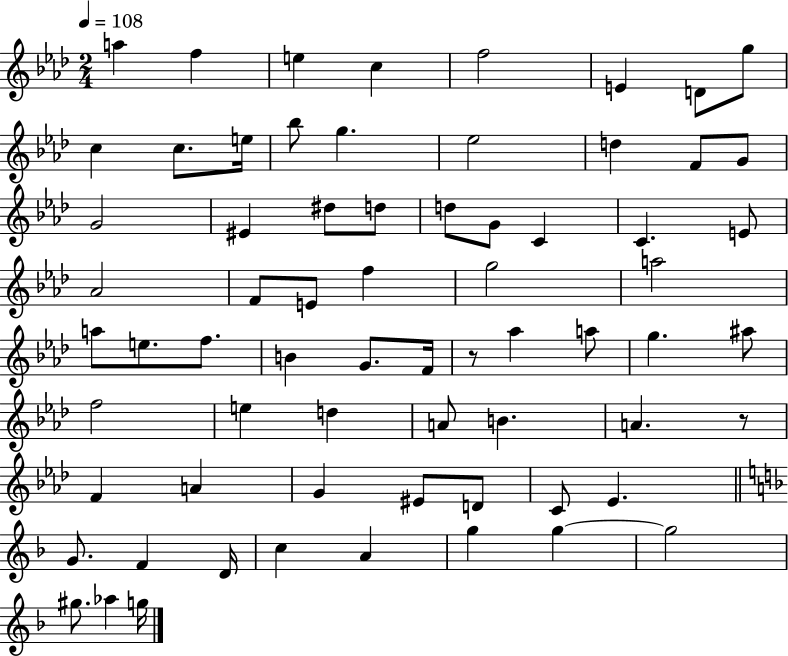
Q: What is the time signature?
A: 2/4